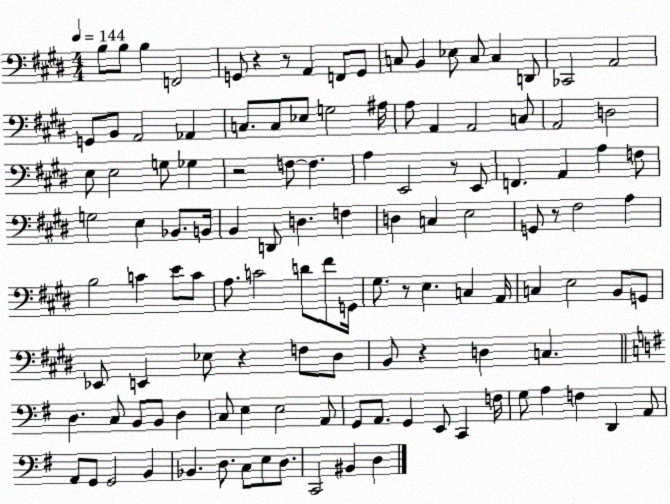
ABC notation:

X:1
T:
M:4/4
L:1/8
Q:1/4=144
K:E clef=bass
B, B, B,2 =F,,4 | =G,, z2 z A,,2 =F,, =G,, | =C, B,,2 _E, =C, =C,2 =D,, | _C,,4 A,,4 |
=G,, B,, A,,4 _A,,2 | =C,3/2 =C, _E, =G,4 ^A,/2 | A, A,,2 A,,4 =C, | A,,4 =D,4 |
E, E,4 =G, _G,2 | z4 =F,- =F,3 | A,2 E,,4 z E,, | =F,,3 A,,2 A,2 =F, |
=G,4 E,2 _B,,3/2 =B,,/2 | B,,2 =D,, =D,3 =F,2 | =D,2 =C,2 E,4 | =G,, z F,4 A,2 |
B,4 =C2 E =C | A,3/2 =C4 =D F =G,,/2 | G,3/2 z E,3 =C,2 A,,/2 | =C,2 E,4 B,, =G,, |
_E,, =E,,2 _E, z2 =F, D, | B,, z2 =D,2 =C,3 ||
K:G clef=bass
D,3 C, B,, B,, D,2 | C, E,2 E,4 A,, | G,, A,,3/2 G,,2 E,, C,,2 =F,/2 | G, A,2 =F,2 D,,2 A,, |
A,, G,, G,,4 B,,2 | _B,,3 D,3/2 C, E, D,3/2 | C,,4 ^B,,2 D,2 |]